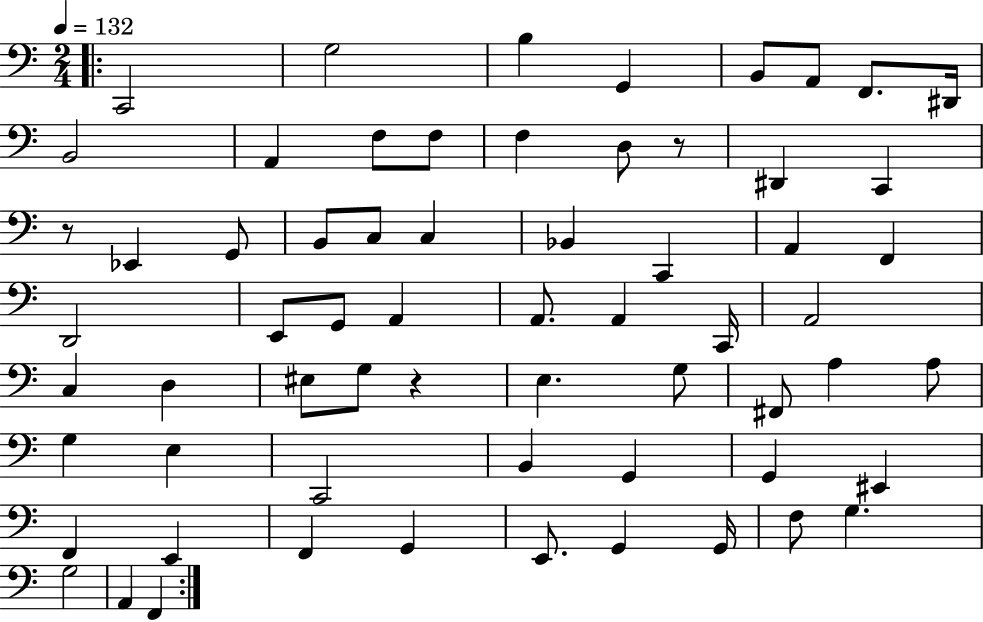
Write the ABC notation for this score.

X:1
T:
M:2/4
L:1/8
Q:1/4=132
K:C clef=bass
|: C,,4 | G,4 | B,2 G,,2 | B,, A,, F,,3/2 ^D,,/2 |
B,,4 | A,,2 F, F, | F,2 D, z | ^D,,2 C,,2 |
z _E,,2 G,, | B,, C, C,2 | _B,,2 C,,2 | A,,2 F,,2 |
D,,4 | E,, G,, A,,2 | A,,3/2 A,,2 C,,/2 | A,,4 |
C,2 D,2 | ^E, G, z2 | E,3 G, | ^F,, A,2 A, |
G,2 E,2 | C,,4 | B,,2 G,,2 | G,,2 ^E,,2 |
F,,2 E,,2 | F,,2 G,,2 | E,,3/2 G,,2 G,,/2 | F, G,3 |
G,4 | A,,2 F,,2 :|